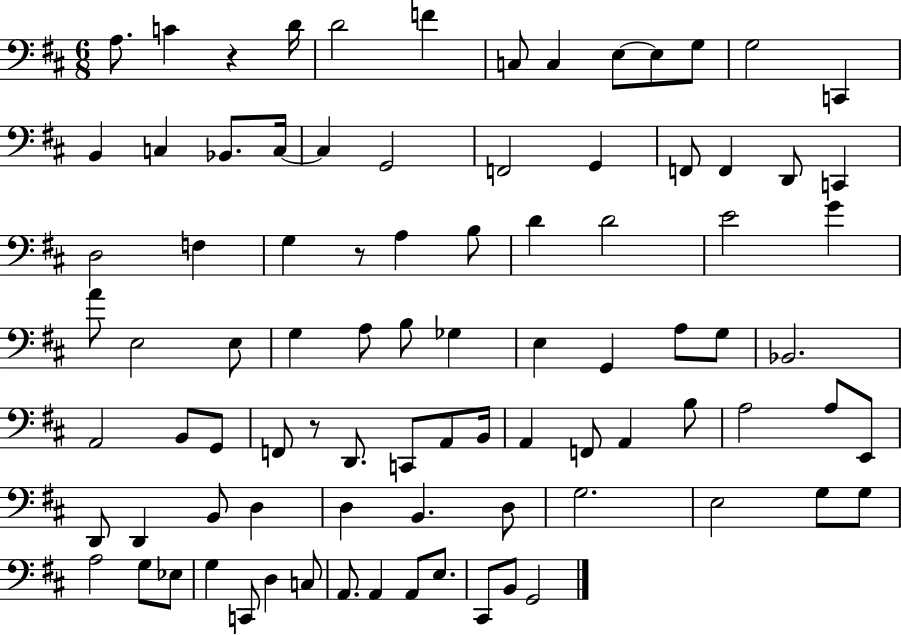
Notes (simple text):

A3/e. C4/q R/q D4/s D4/h F4/q C3/e C3/q E3/e E3/e G3/e G3/h C2/q B2/q C3/q Bb2/e. C3/s C3/q G2/h F2/h G2/q F2/e F2/q D2/e C2/q D3/h F3/q G3/q R/e A3/q B3/e D4/q D4/h E4/h G4/q A4/e E3/h E3/e G3/q A3/e B3/e Gb3/q E3/q G2/q A3/e G3/e Bb2/h. A2/h B2/e G2/e F2/e R/e D2/e. C2/e A2/e B2/s A2/q F2/e A2/q B3/e A3/h A3/e E2/e D2/e D2/q B2/e D3/q D3/q B2/q. D3/e G3/h. E3/h G3/e G3/e A3/h G3/e Eb3/e G3/q C2/e D3/q C3/e A2/e. A2/q A2/e E3/e. C#2/e B2/e G2/h